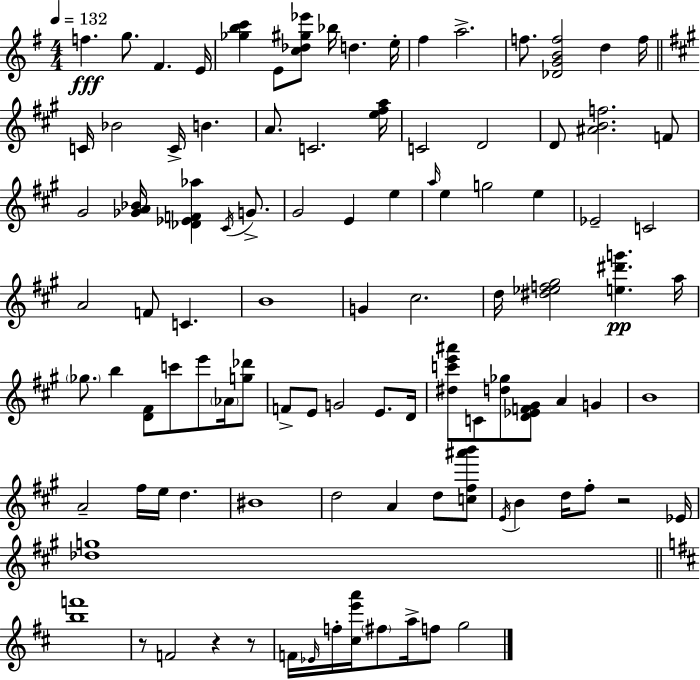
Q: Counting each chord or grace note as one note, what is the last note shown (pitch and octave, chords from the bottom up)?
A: G5